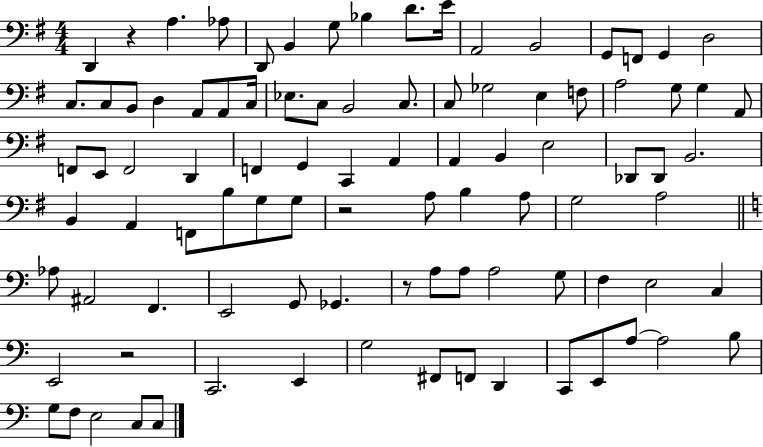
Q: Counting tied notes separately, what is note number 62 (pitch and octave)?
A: F2